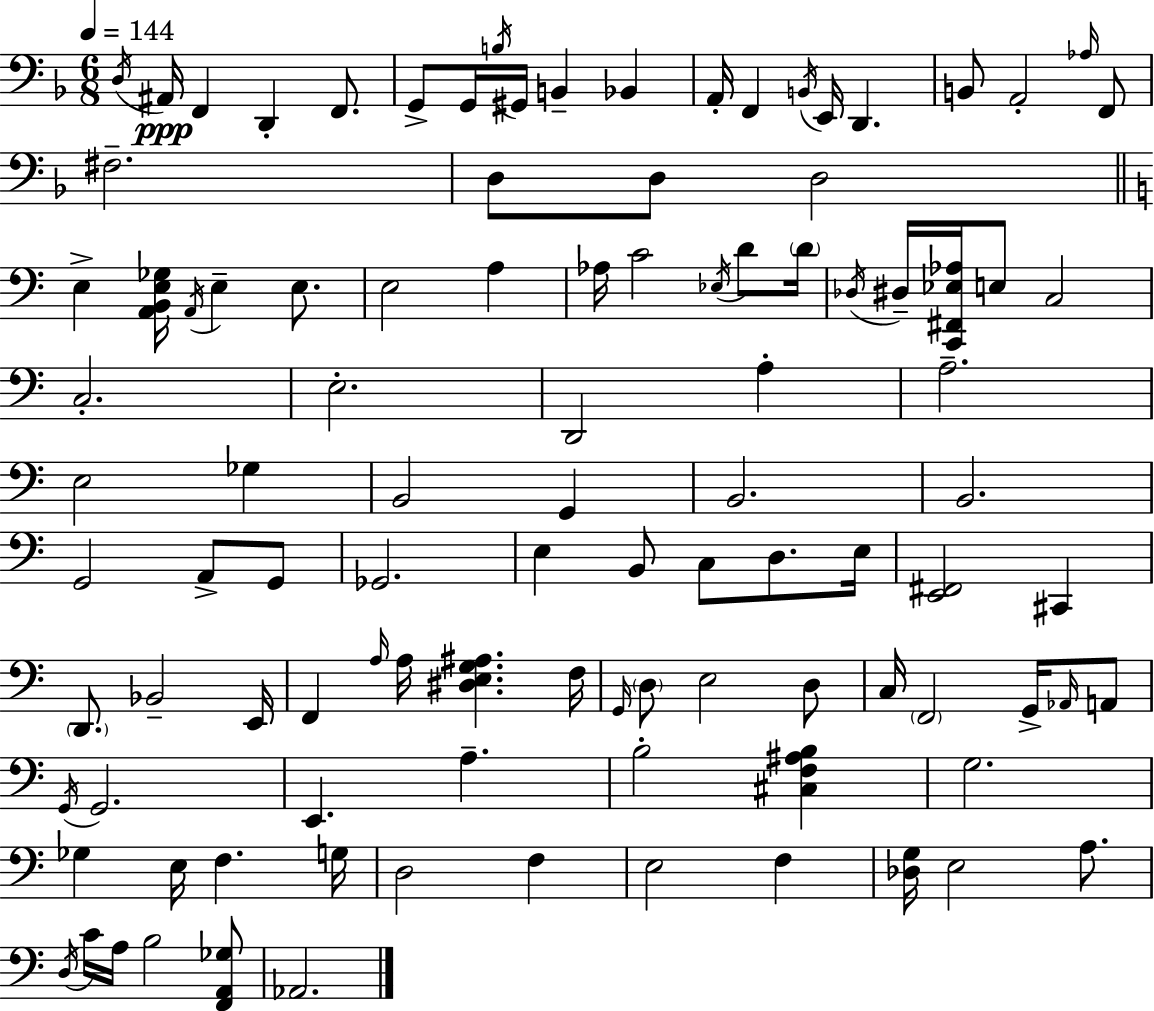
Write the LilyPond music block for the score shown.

{
  \clef bass
  \numericTimeSignature
  \time 6/8
  \key f \major
  \tempo 4 = 144
  \acciaccatura { d16 }\ppp ais,16 f,4 d,4-. f,8. | g,8-> g,16 \acciaccatura { b16 } gis,16 b,4-- bes,4 | a,16-. f,4 \acciaccatura { b,16 } e,16 d,4. | b,8 a,2-. \grace { aes16 } f,8 | \break fis2.-- | d8 d8 d2 | \bar "||" \break \key a \minor e4-> <a, b, e ges>16 \acciaccatura { a,16 } e4-- e8. | e2 a4 | aes16 c'2 \acciaccatura { ees16 } d'8 \parenthesize d'16 | \acciaccatura { des16 } dis16-- <c, fis, ees aes>16 e8 c2 | \break c2.-. | e2.-. | d,2 a4-. | a2.-- | \break e2 ges4 | b,2 g,4 | b,2. | b,2. | \break g,2 a,8-> g,8 | ges,2. | e4 b,8 c8 d8. e16 | <e, fis,>2 cis,4 | \break \parenthesize d,8. bes,2-- e,16 | f,4 \grace { a16 } a16 <dis e g ais>4. f16 | \grace { g,16 } \parenthesize d8 e2 d8 | c16 \parenthesize f,2 g,16-> \grace { aes,16 } a,8 | \break \acciaccatura { g,16 } g,2. | e,4. a4.-- | b2-. <cis f ais b>4 | g2. | \break ges4 e16 f4. g16 | d2 f4 | e2 f4 | <des g>16 e2 a8. | \break \acciaccatura { d16 } c'16 a16 b2 <f, a, ges>8 | aes,2. | \bar "|."
}